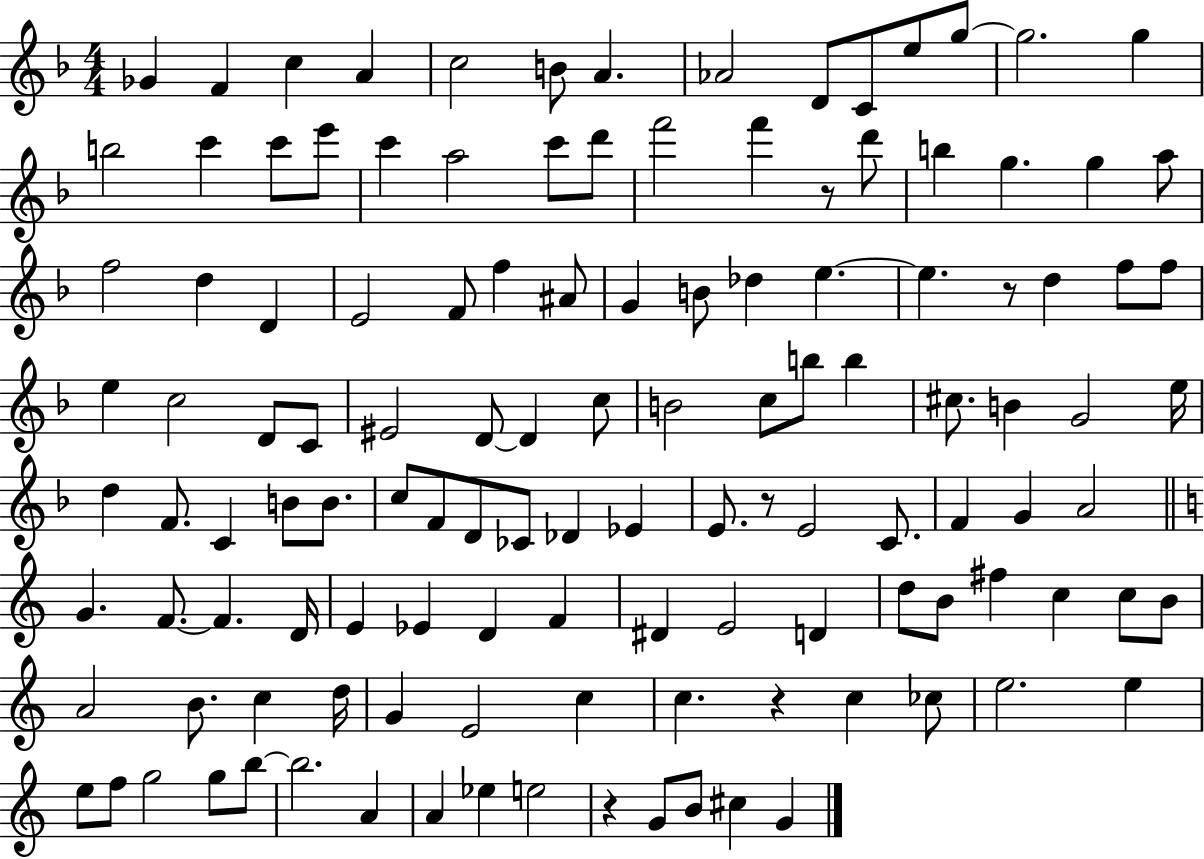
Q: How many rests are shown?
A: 5